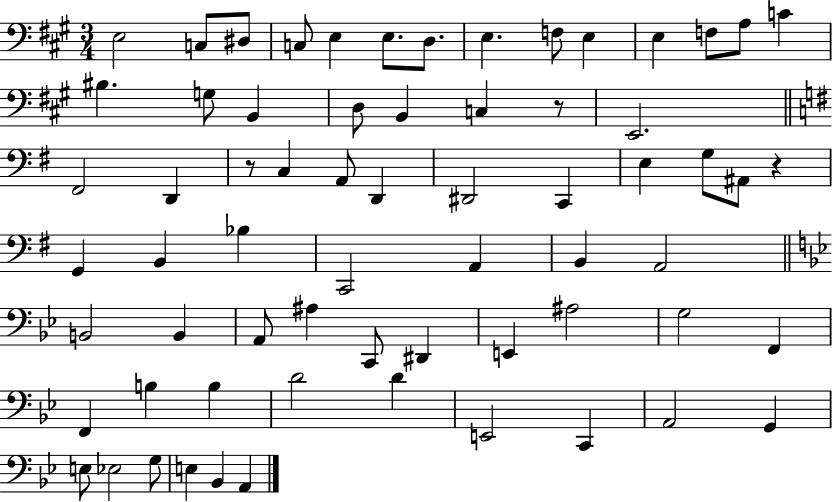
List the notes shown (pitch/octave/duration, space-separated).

E3/h C3/e D#3/e C3/e E3/q E3/e. D3/e. E3/q. F3/e E3/q E3/q F3/e A3/e C4/q B#3/q. G3/e B2/q D3/e B2/q C3/q R/e E2/h. F#2/h D2/q R/e C3/q A2/e D2/q D#2/h C2/q E3/q G3/e A#2/e R/q G2/q B2/q Bb3/q C2/h A2/q B2/q A2/h B2/h B2/q A2/e A#3/q C2/e D#2/q E2/q A#3/h G3/h F2/q F2/q B3/q B3/q D4/h D4/q E2/h C2/q A2/h G2/q E3/e Eb3/h G3/e E3/q Bb2/q A2/q